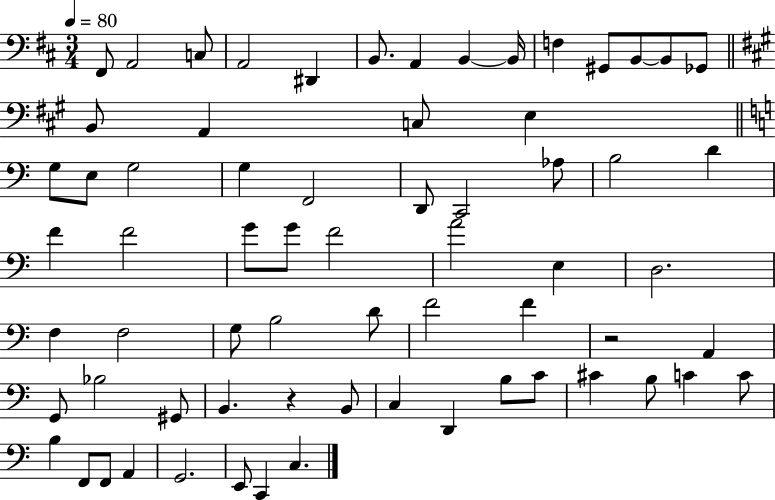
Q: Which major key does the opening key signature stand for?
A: D major